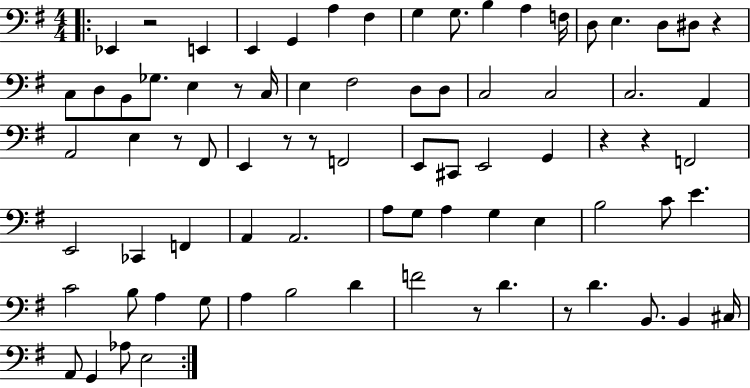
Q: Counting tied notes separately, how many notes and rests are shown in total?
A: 79